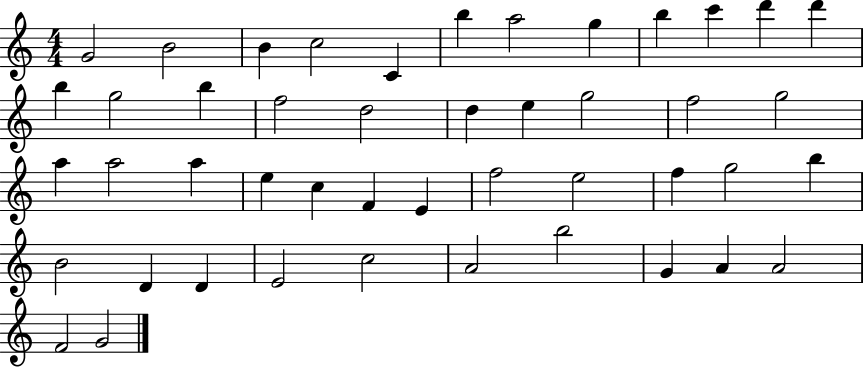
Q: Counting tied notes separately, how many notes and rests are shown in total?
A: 46